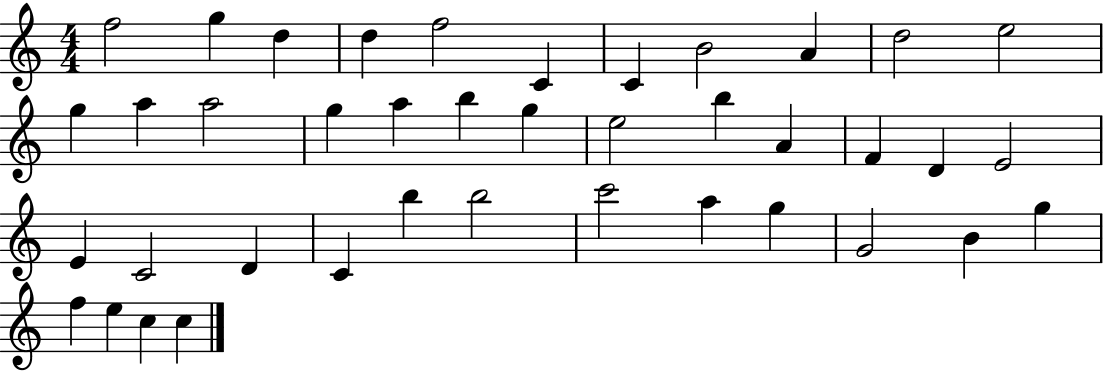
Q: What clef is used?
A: treble